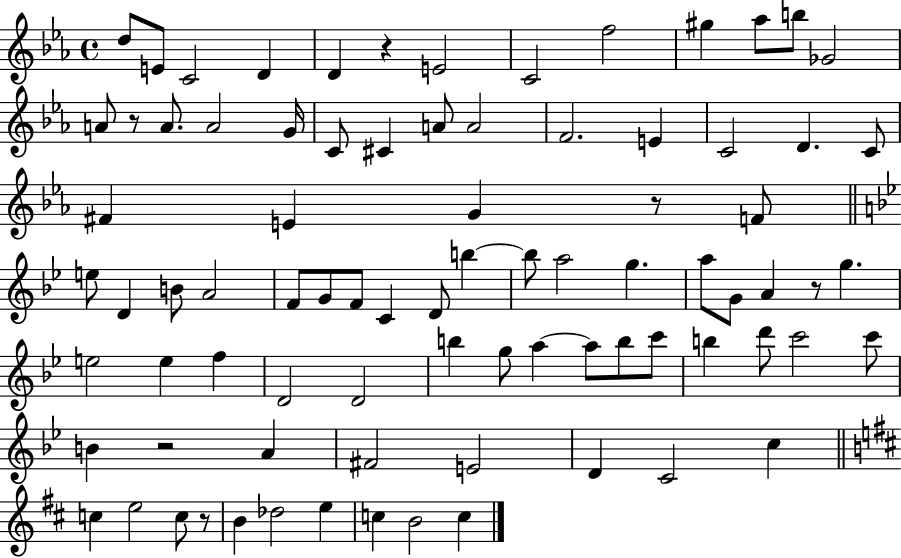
{
  \clef treble
  \time 4/4
  \defaultTimeSignature
  \key ees \major
  d''8 e'8 c'2 d'4 | d'4 r4 e'2 | c'2 f''2 | gis''4 aes''8 b''8 ges'2 | \break a'8 r8 a'8. a'2 g'16 | c'8 cis'4 a'8 a'2 | f'2. e'4 | c'2 d'4. c'8 | \break fis'4 e'4 g'4 r8 f'8 | \bar "||" \break \key bes \major e''8 d'4 b'8 a'2 | f'8 g'8 f'8 c'4 d'8 b''4~ | b''8 a''2 g''4. | a''8 g'8 a'4 r8 g''4. | \break e''2 e''4 f''4 | d'2 d'2 | b''4 g''8 a''4~ a''8 b''8 c'''8 | b''4 d'''8 c'''2 c'''8 | \break b'4 r2 a'4 | fis'2 e'2 | d'4 c'2 c''4 | \bar "||" \break \key b \minor c''4 e''2 c''8 r8 | b'4 des''2 e''4 | c''4 b'2 c''4 | \bar "|."
}